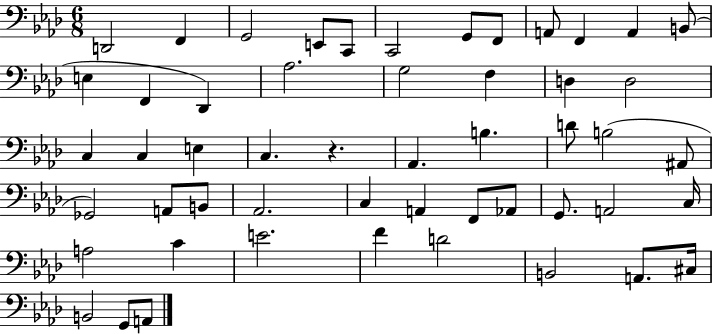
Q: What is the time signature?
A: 6/8